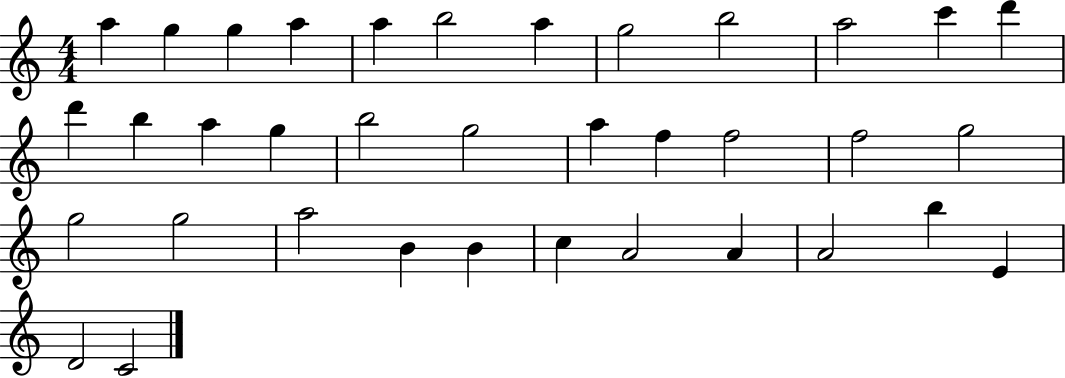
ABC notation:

X:1
T:
M:4/4
L:1/8
K:C
a2 g2 g2 a2 | a2 b4 a2 | g4 b4 | a4 c'2 d'2 |
d'2 b2 a2 g2 | b4 g4 | a2 f2 f4 | f4 g4 |
g4 g4 | a4 B2 B2 | c2 A4 A2 | A4 b2 E2 |
D4 C4 |]